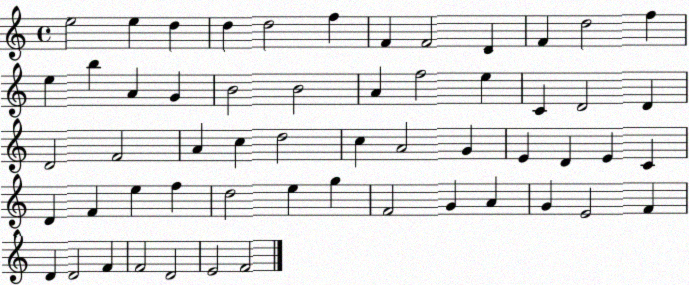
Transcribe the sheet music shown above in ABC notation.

X:1
T:
M:C
L:1/8
K:C
e4 e2 d2 | d2 d4 f2 | F2 F4 D2 | F2 d4 f2 |
e2 b2 A2 G2 | B4 B4 | A2 f4 e2 | C2 D4 D2 |
D4 F4 | A2 c2 d4 | c2 A4 G2 | E2 D2 E2 C2 |
D2 F2 e2 f2 | d4 e2 g2 | F4 G2 A2 | G2 E4 F2 |
D2 D4 F2 | F4 D4 | E4 F4 |]